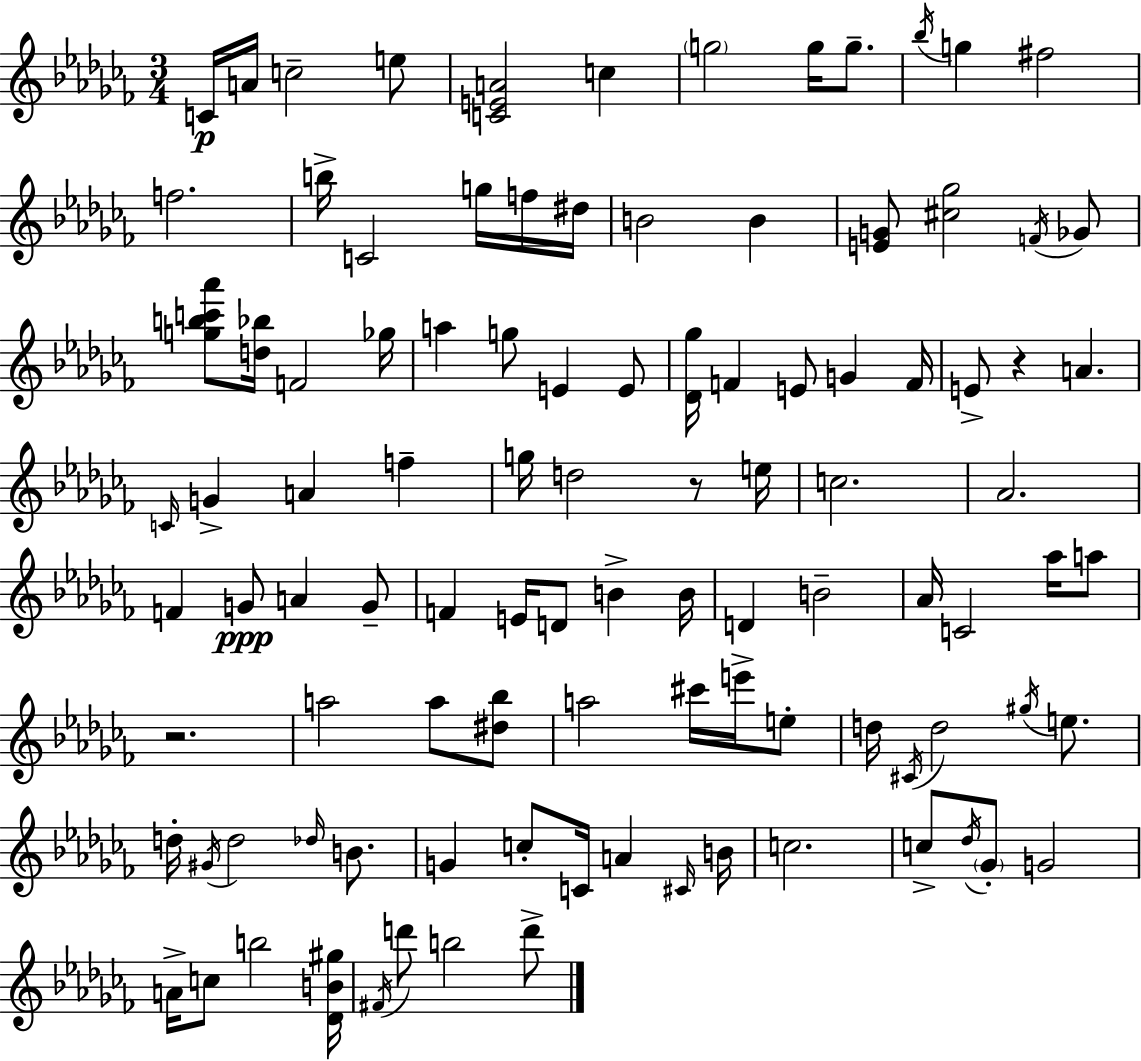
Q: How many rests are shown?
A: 3